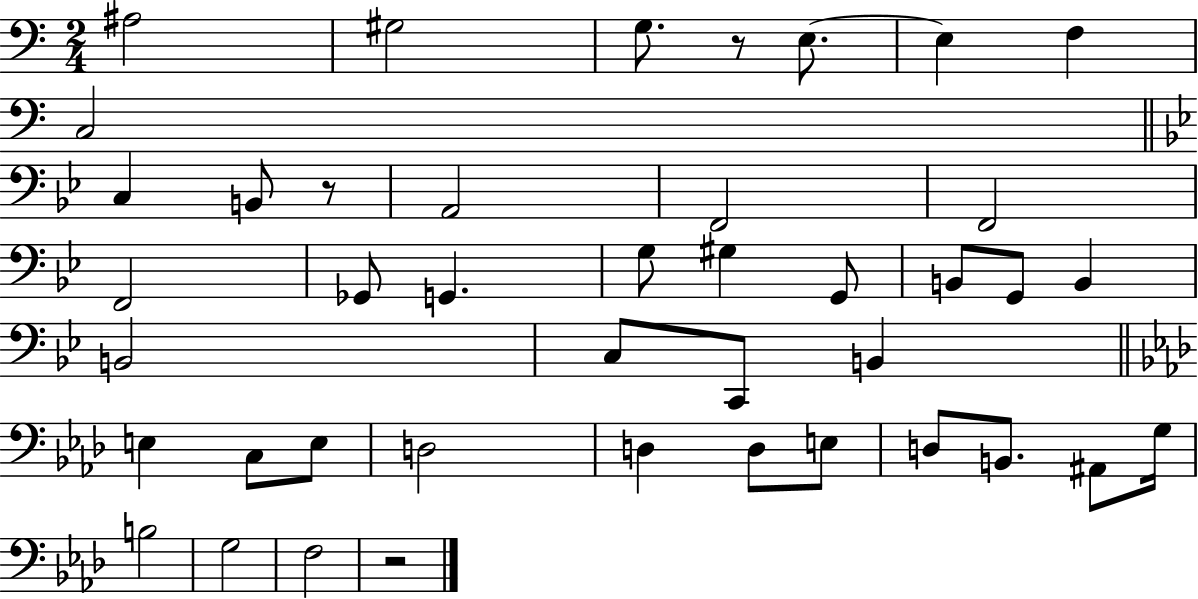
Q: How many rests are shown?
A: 3